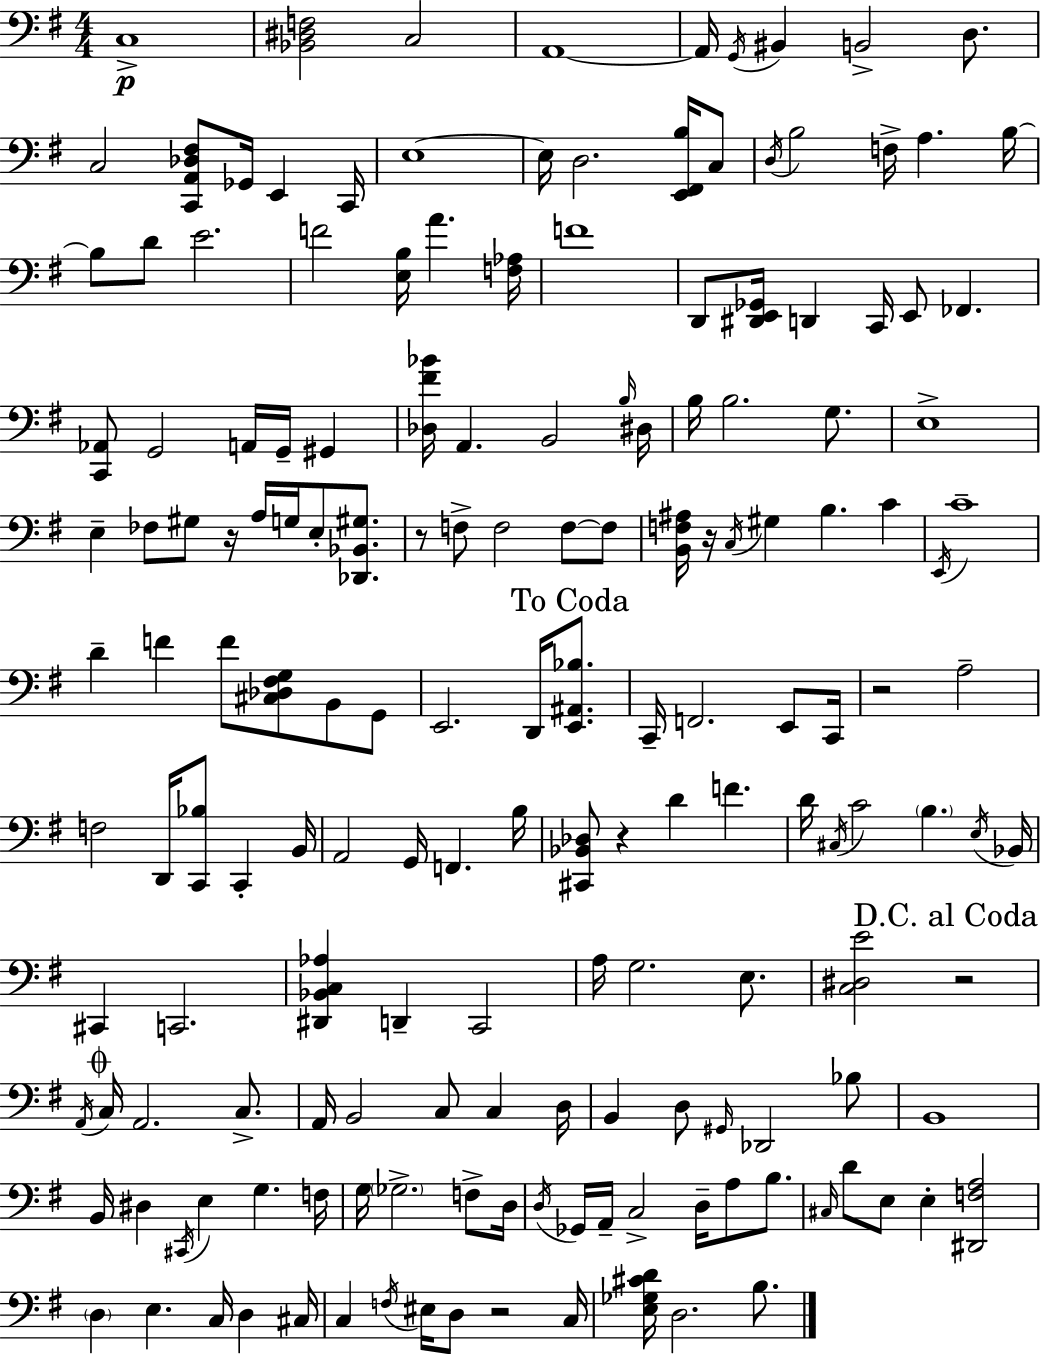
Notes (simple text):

C3/w [Bb2,D#3,F3]/h C3/h A2/w A2/s {G2/s} B#2/q B2/h D3/e. C3/h [C2,A2,Db3,F#3]/e Gb2/s E2/q C2/s E3/w E3/s D3/h. [E2,F#2,B3]/s C3/e {D3/s} B3/h F3/s A3/q. B3/s B3/e D4/e E4/h. F4/h [E3,B3]/s A4/q. [F3,Ab3]/s F4/w D2/e [D#2,E2,Gb2]/s D2/q C2/s E2/e Fb2/q. [C2,Ab2]/e G2/h A2/s G2/s G#2/q [Db3,F#4,Bb4]/s A2/q. B2/h {B3/s} D#3/s B3/s B3/h. G3/e. E3/w E3/q Fb3/e G#3/e R/s A3/s G3/s E3/e [Db2,Bb2,G#3]/e. R/e F3/e F3/h F3/e F3/e [B2,F3,A#3]/s R/s {C3/s} G#3/q B3/q. C4/q {E2/s} C4/w D4/q F4/q F4/e [C#3,Db3,F#3,G3]/e B2/e G2/e E2/h. D2/s [E2,A#2,Bb3]/e. C2/s F2/h. E2/e C2/s R/h A3/h F3/h D2/s [C2,Bb3]/e C2/q B2/s A2/h G2/s F2/q. B3/s [C#2,Bb2,Db3]/e R/q D4/q F4/q. D4/s {C#3/s} C4/h B3/q. {E3/s} Bb2/s C#2/q C2/h. [D#2,Bb2,C3,Ab3]/q D2/q C2/h A3/s G3/h. E3/e. [C3,D#3,E4]/h R/h {A2/s} C3/s A2/h. C3/e. A2/s B2/h C3/e C3/q D3/s B2/q D3/e {G#2/s} Db2/h Bb3/e B2/w B2/s D#3/q {C#2/s} E3/q G3/q. F3/s G3/s Gb3/h. F3/e D3/s {D3/s} Gb2/s A2/s C3/h D3/s A3/e B3/e. {C#3/s} D4/e E3/e E3/q [D#2,F3,A3]/h D3/q E3/q. C3/s D3/q C#3/s C3/q {F3/s} E#3/s D3/e R/h C3/s [E3,Gb3,C#4,D4]/s D3/h. B3/e.